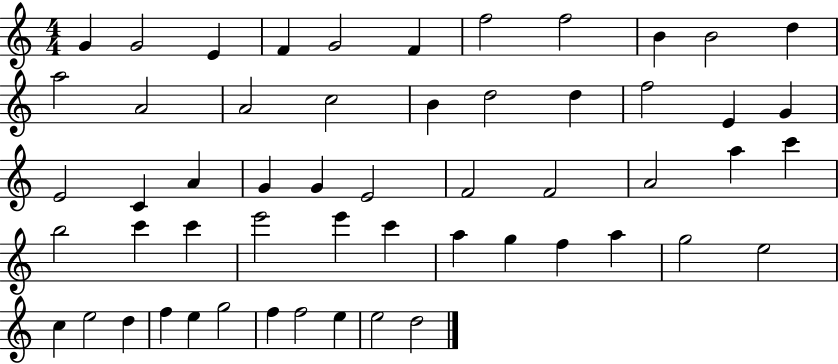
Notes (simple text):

G4/q G4/h E4/q F4/q G4/h F4/q F5/h F5/h B4/q B4/h D5/q A5/h A4/h A4/h C5/h B4/q D5/h D5/q F5/h E4/q G4/q E4/h C4/q A4/q G4/q G4/q E4/h F4/h F4/h A4/h A5/q C6/q B5/h C6/q C6/q E6/h E6/q C6/q A5/q G5/q F5/q A5/q G5/h E5/h C5/q E5/h D5/q F5/q E5/q G5/h F5/q F5/h E5/q E5/h D5/h